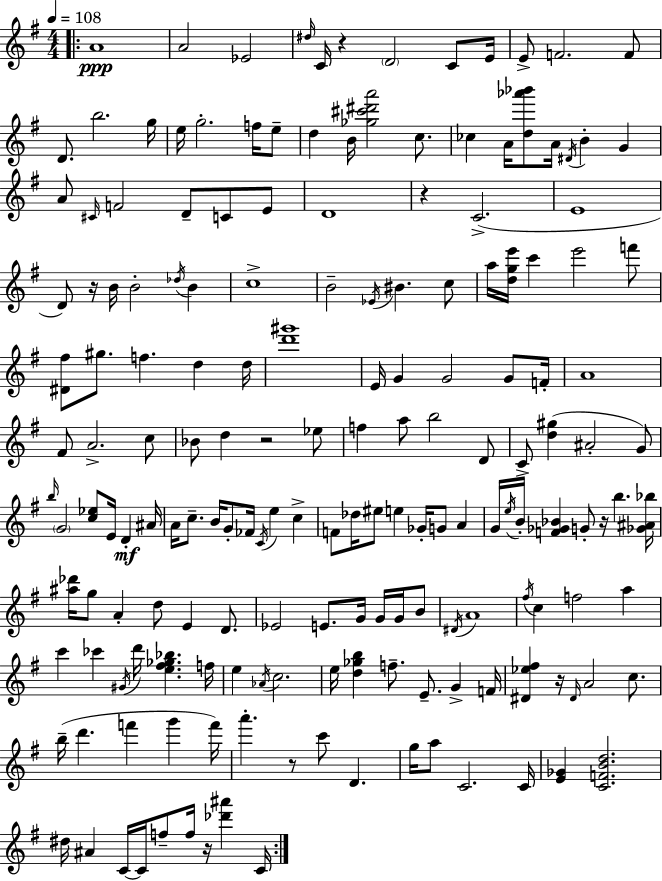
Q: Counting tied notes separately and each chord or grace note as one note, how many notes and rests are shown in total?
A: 174